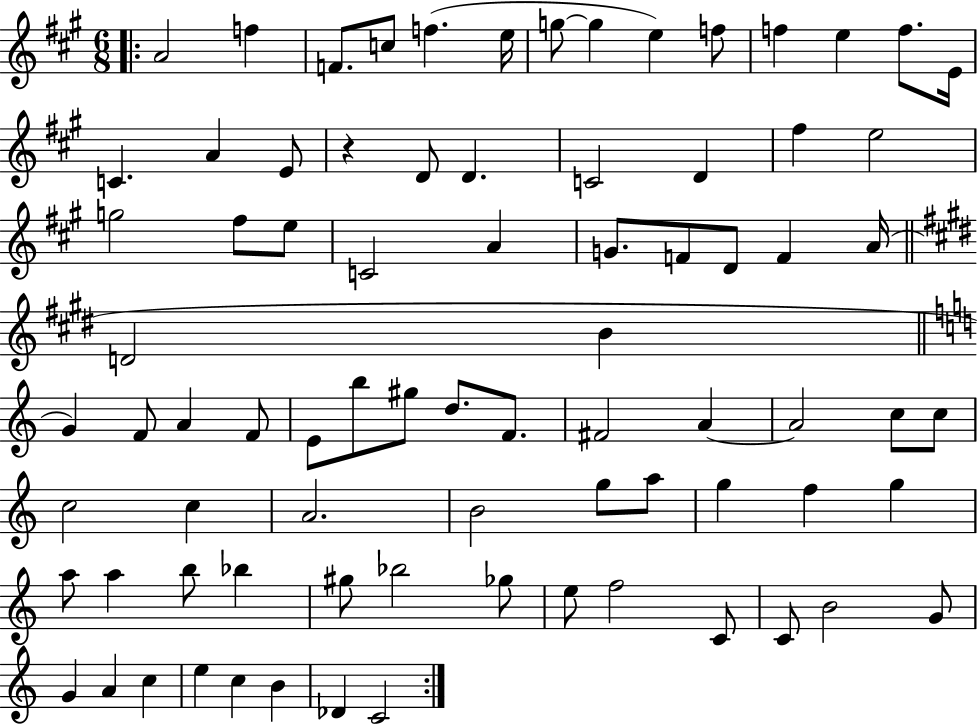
{
  \clef treble
  \numericTimeSignature
  \time 6/8
  \key a \major
  \repeat volta 2 { \bar ".|:" a'2 f''4 | f'8. c''8 f''4.( e''16 | g''8~ g''4 e''4) f''8 | f''4 e''4 f''8. e'16 | \break c'4. a'4 e'8 | r4 d'8 d'4. | c'2 d'4 | fis''4 e''2 | \break g''2 fis''8 e''8 | c'2 a'4 | g'8. f'8 d'8 f'4 a'16( | \bar "||" \break \key e \major d'2 b'4 | \bar "||" \break \key a \minor g'4) f'8 a'4 f'8 | e'8 b''8 gis''8 d''8. f'8. | fis'2 a'4~ | a'2 c''8 c''8 | \break c''2 c''4 | a'2. | b'2 g''8 a''8 | g''4 f''4 g''4 | \break a''8 a''4 b''8 bes''4 | gis''8 bes''2 ges''8 | e''8 f''2 c'8 | c'8 b'2 g'8 | \break g'4 a'4 c''4 | e''4 c''4 b'4 | des'4 c'2 | }
}